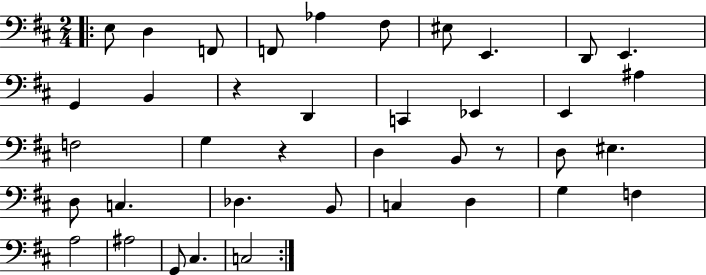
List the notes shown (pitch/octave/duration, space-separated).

E3/e D3/q F2/e F2/e Ab3/q F#3/e E#3/e E2/q. D2/e E2/q. G2/q B2/q R/q D2/q C2/q Eb2/q E2/q A#3/q F3/h G3/q R/q D3/q B2/e R/e D3/e E#3/q. D3/e C3/q. Db3/q. B2/e C3/q D3/q G3/q F3/q A3/h A#3/h G2/e C#3/q. C3/h